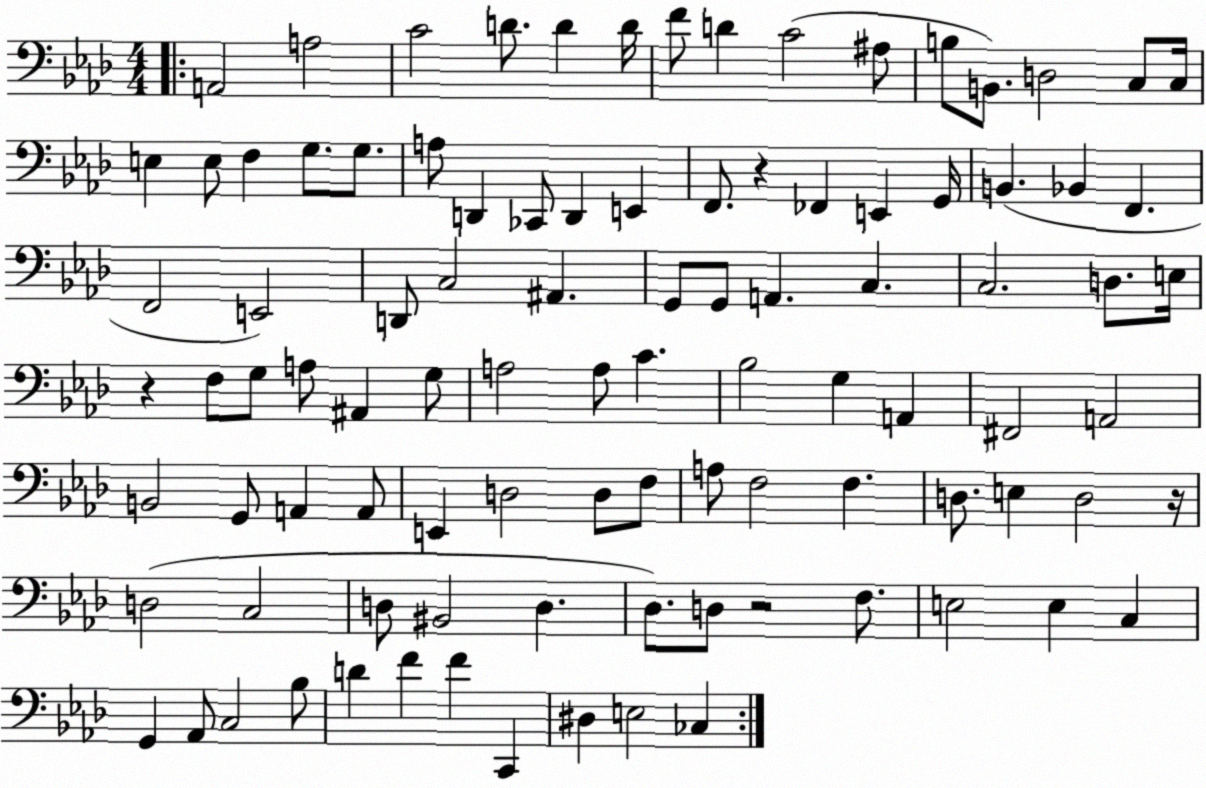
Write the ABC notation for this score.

X:1
T:
M:4/4
L:1/8
K:Ab clef=bass
|: =A,,4 =A,4 | C4 =D3/2 =D2 =D/2 | F =D2 (C4 ^A, | =B, =B,,3/2) =D,4 C, C,/2 |
=E,2 =E, F,2 G,3/2 G,3/2 | =A, =D,,2 _C,, =D,,2 =E,,2 | F,,3/2 z2 _F,,2 =E,,2 G,,/2 | (=B,,3 _B,,2 F,,3 |
F,,4 =E,,4) | =D,, C,4 ^A,,3 | G,, G,, =A,,3 C,3 | C,6 =D,3/2 =E,/2 |
z2 F, G, =A, ^A,,2 G, | =A,4 =A, C3 | B,4 G,2 =A,,2 | ^F,,4 =A,,4 |
=B,,4 G,, =A,,2 =A,, | =E,,2 =D,4 =D, F, | =A, F,4 F,3 | =D,3/2 =E,2 =D,4 z/2 |
(=D,4 C,4 | =D, ^B,,4 =D,3 | D,3/2) =D, z4 F,3/2 | =E,4 =E,2 C,2 |
G,,2 A,, C,4 B, | =D2 F2 F2 C,,2 | ^D,2 =E,4 _C,2 :|